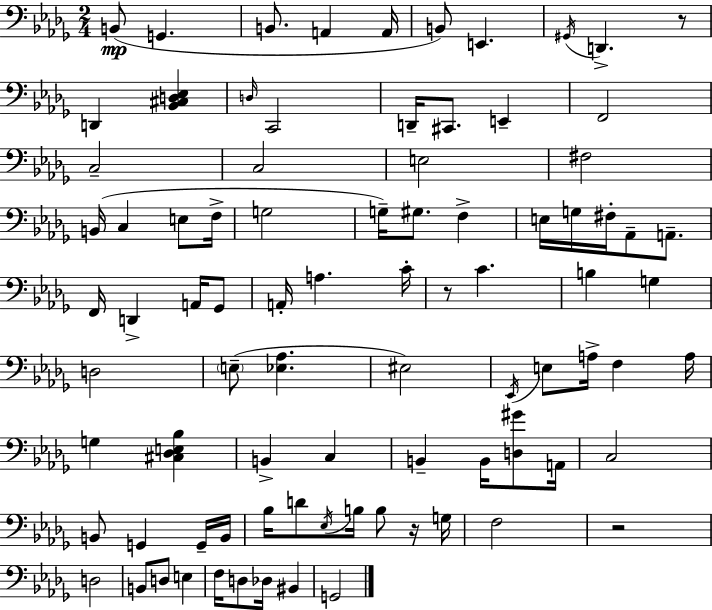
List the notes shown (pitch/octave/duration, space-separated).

B2/e G2/q. B2/e. A2/q A2/s B2/e E2/q. {G#2/s} D2/q. R/e D2/q [Bb2,C#3,D3,Eb3]/q {D3/s} C2/h D2/s C#2/e. E2/q F2/h C3/h C3/h E3/h F#3/h B2/s C3/q E3/e F3/s G3/h G3/s G#3/e. F3/q E3/s G3/s F#3/s Ab2/e A2/e. F2/s D2/q A2/s Gb2/e A2/s A3/q. C4/s R/e C4/q. B3/q G3/q D3/h E3/e [Eb3,Ab3]/q. E#3/h {Eb2/s} E3/e A3/s F3/q A3/s G3/q [C#3,Db3,E3,Bb3]/q B2/q C3/q B2/q B2/s [D3,G#4]/e A2/s C3/h B2/e G2/q G2/s B2/s Bb3/s D4/e {Eb3/s} B3/s B3/e R/s G3/s F3/h R/h D3/h B2/e D3/e E3/q F3/s D3/e Db3/s B#2/q G2/h